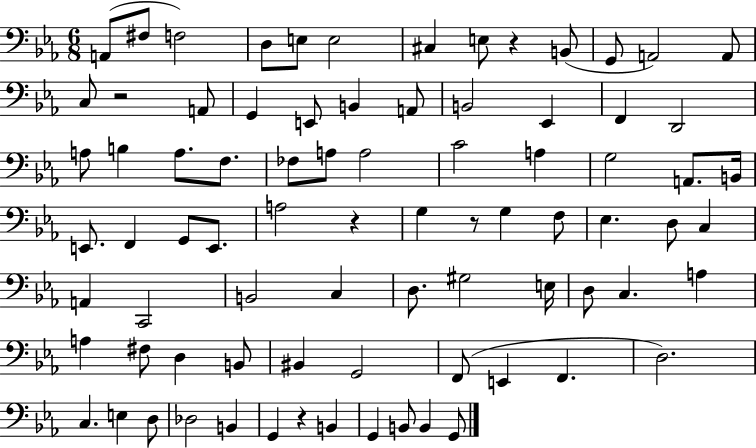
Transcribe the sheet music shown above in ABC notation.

X:1
T:
M:6/8
L:1/8
K:Eb clef=bass
(=A,, ^F, =F,4) | D, =E, =E,4 | ^C,2 =E, z2 (=B,, | G,, =A,,4) =A,, |
C, z4 =A,, | G,,2 =E,, =B,,2 =A,, | =B,,4 E,,2 | F,,2 D,,4 |
=A, =B,2 =A,3/2 F,3/2 | _F, =A, =A,4 | C4 =A,2 | G,4 =A,,3/2 =B,,/2 |
=E,,3/2 F,,2 G,, =E,,3/2 | =A,4 z2 | G,2 z G,2 F, | E,3 D, C,2 |
=A,,2 C,,4 | =B,,4 C,2 | D,3/2 ^G,4 =E,/2 | D, C,3 =A,2 |
=A,2 ^F, D,2 =B,, | ^B,,2 G,,4 | (F,, =E,,2 F,,3 | D,6) |
C,3 =E,2 D, | _D,4 =B,,2 | G,,2 z2 =B,,2 | G,,2 =B,, =B,,2 G,, |]